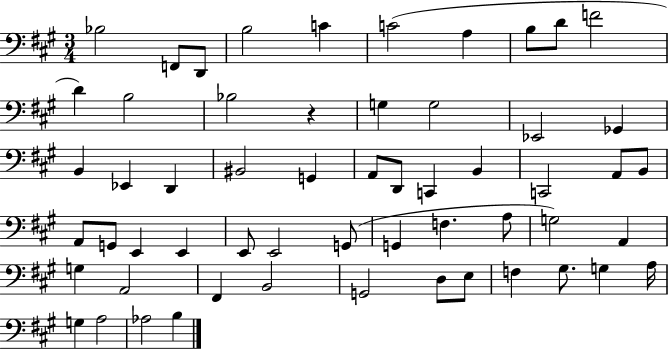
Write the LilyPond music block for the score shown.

{
  \clef bass
  \numericTimeSignature
  \time 3/4
  \key a \major
  bes2 f,8 d,8 | b2 c'4 | c'2( a4 | b8 d'8 f'2 | \break d'4) b2 | bes2 r4 | g4 g2 | ees,2 ges,4 | \break b,4 ees,4 d,4 | bis,2 g,4 | a,8 d,8 c,4 b,4 | c,2 a,8 b,8 | \break a,8 g,8 e,4 e,4 | e,8 e,2 g,8( | g,4 f4. a8 | g2) a,4 | \break g4 a,2 | fis,4 b,2 | g,2 d8 e8 | f4 gis8. g4 a16 | \break g4 a2 | aes2 b4 | \bar "|."
}